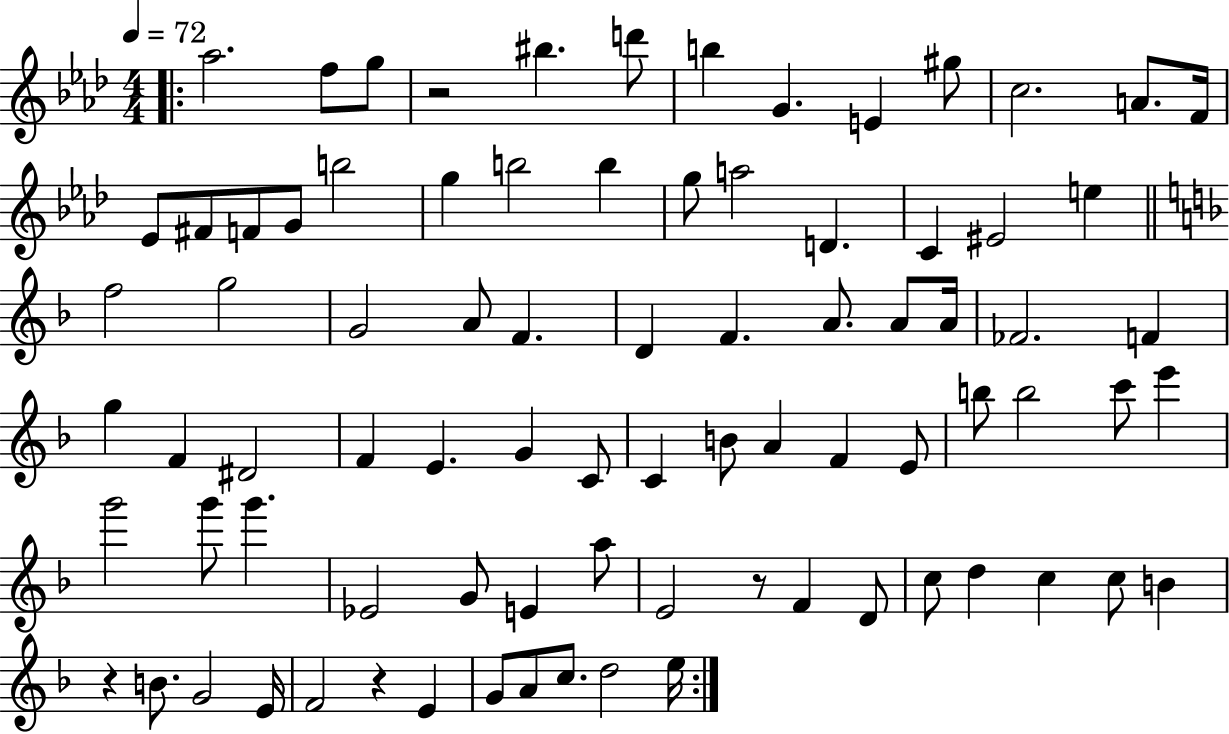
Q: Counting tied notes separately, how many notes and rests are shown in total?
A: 83